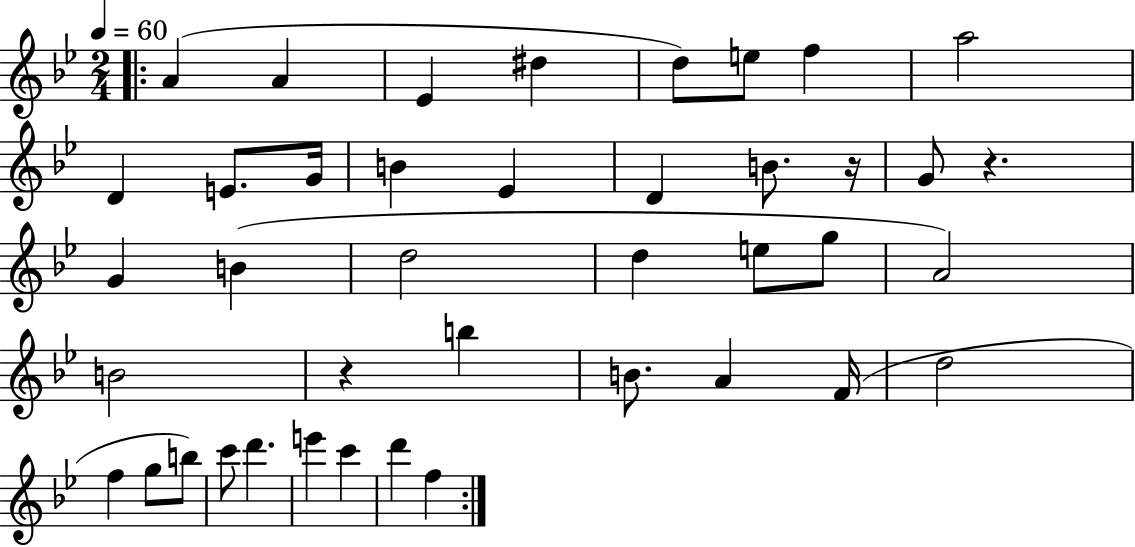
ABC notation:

X:1
T:
M:2/4
L:1/8
Q:1/4=60
K:Bb
|: (A2 A2 | E2 ^d2 | d) =e f2 | a4 |
D2 =E3/2 G/2 | =B2 E2 | D2 =B3/2 z/2 | G z3 |
G2 (=B2 | d4 | d2 =e g | A4) |
=B4 | z2 =b2 | =B3/2 A2 (F/2 | d4 |
f2 g =b) | c' d'3 | =e'2 c'2 | d'2 f2 :|